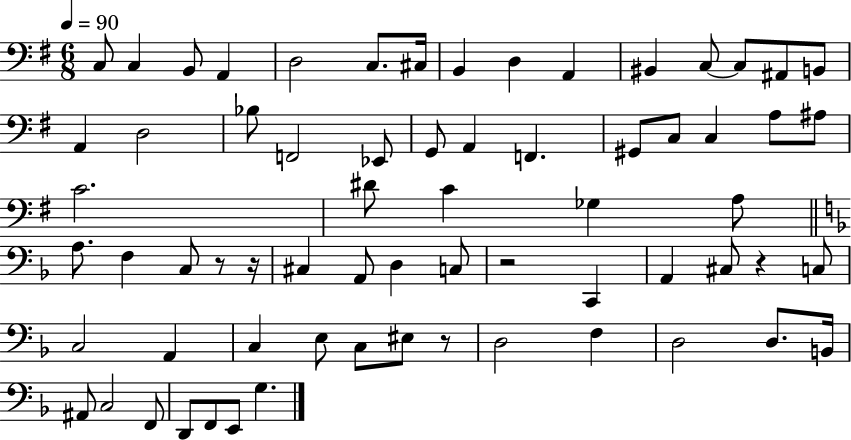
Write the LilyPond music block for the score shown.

{
  \clef bass
  \numericTimeSignature
  \time 6/8
  \key g \major
  \tempo 4 = 90
  c8 c4 b,8 a,4 | d2 c8. cis16 | b,4 d4 a,4 | bis,4 c8~ c8 ais,8 b,8 | \break a,4 d2 | bes8 f,2 ees,8 | g,8 a,4 f,4. | gis,8 c8 c4 a8 ais8 | \break c'2. | dis'8 c'4 ges4 a8 | \bar "||" \break \key f \major a8. f4 c8 r8 r16 | cis4 a,8 d4 c8 | r2 c,4 | a,4 cis8 r4 c8 | \break c2 a,4 | c4 e8 c8 eis8 r8 | d2 f4 | d2 d8. b,16 | \break ais,8 c2 f,8 | d,8 f,8 e,8 g4. | \bar "|."
}